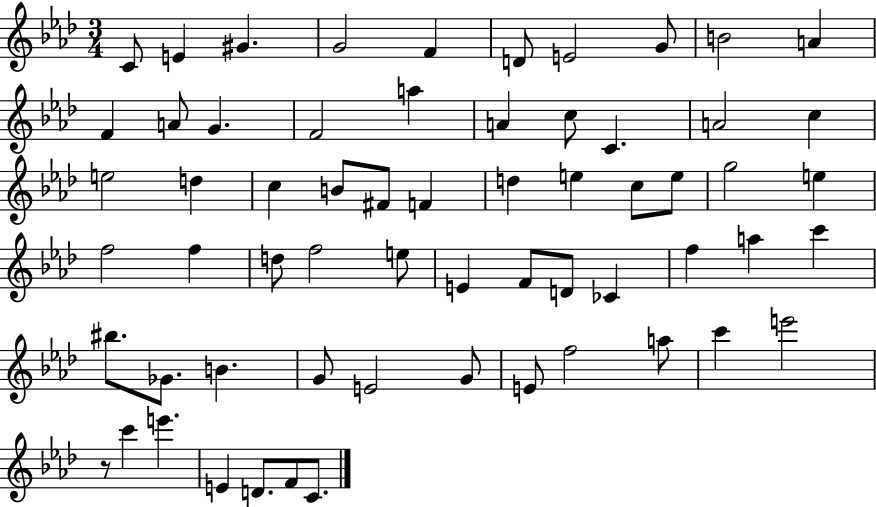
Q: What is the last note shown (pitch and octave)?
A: C4